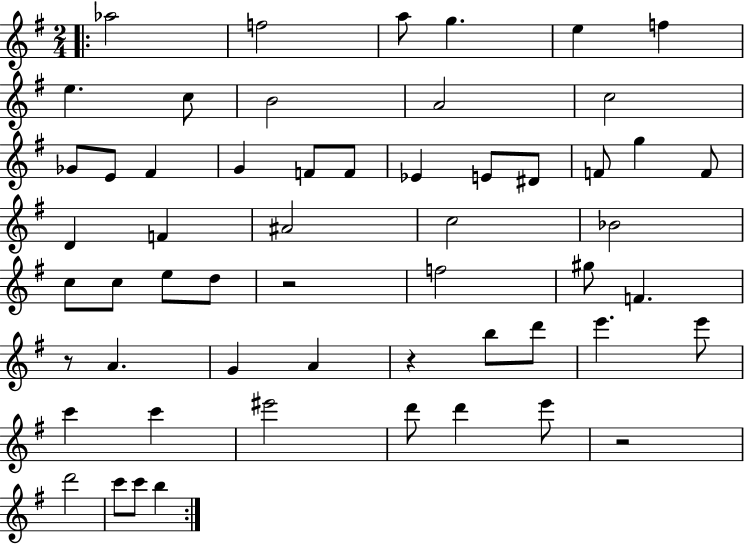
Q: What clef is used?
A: treble